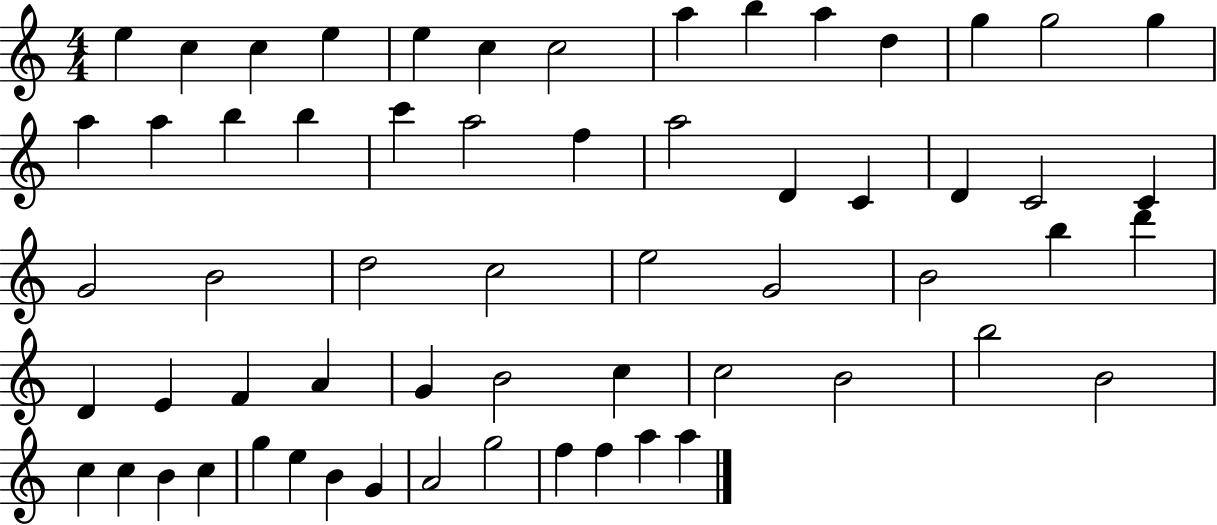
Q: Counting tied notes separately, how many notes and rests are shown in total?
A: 61